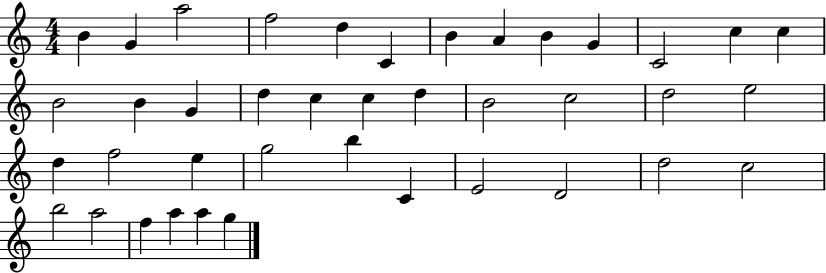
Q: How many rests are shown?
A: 0